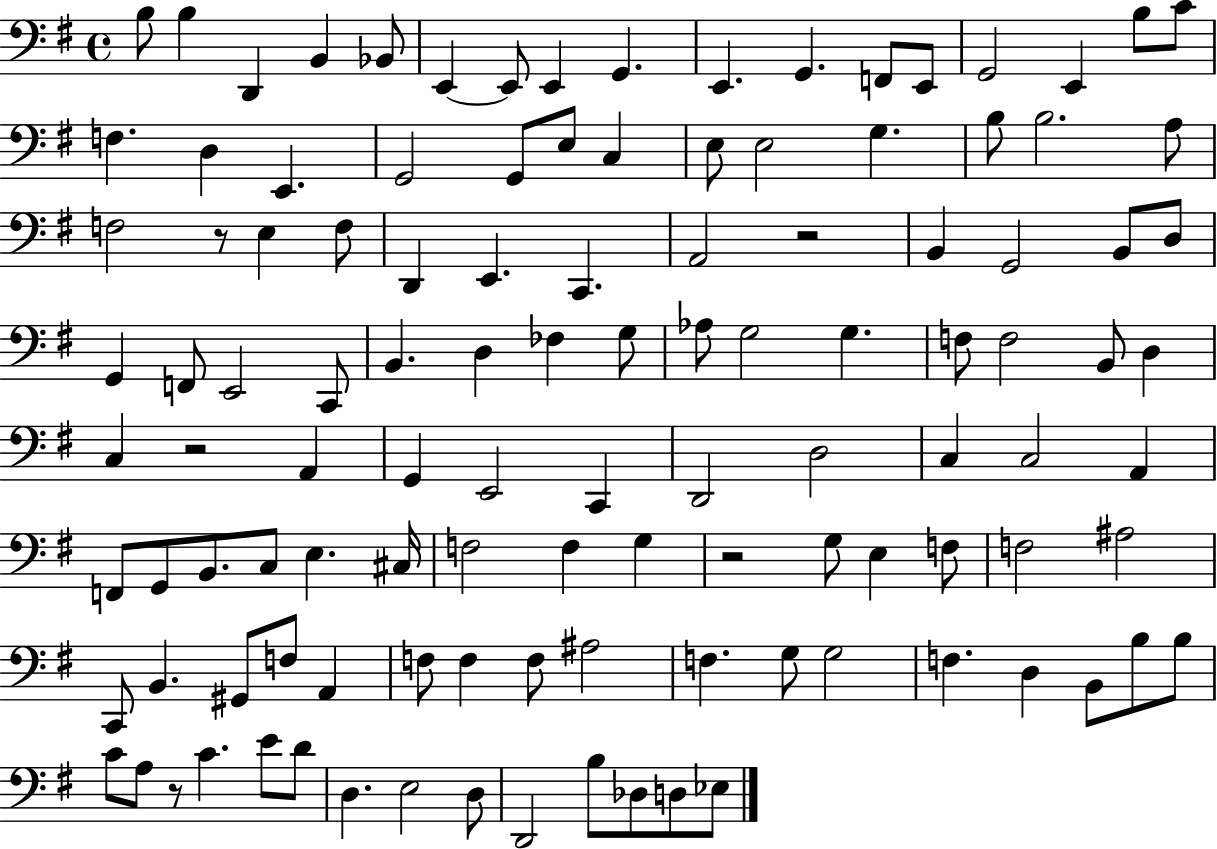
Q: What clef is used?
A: bass